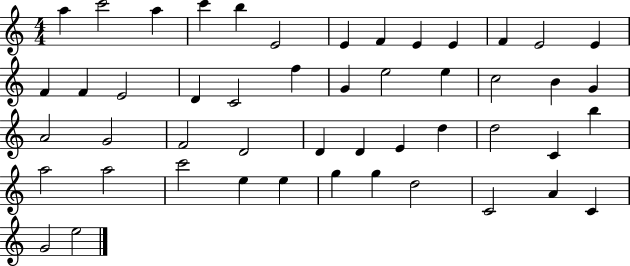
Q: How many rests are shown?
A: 0